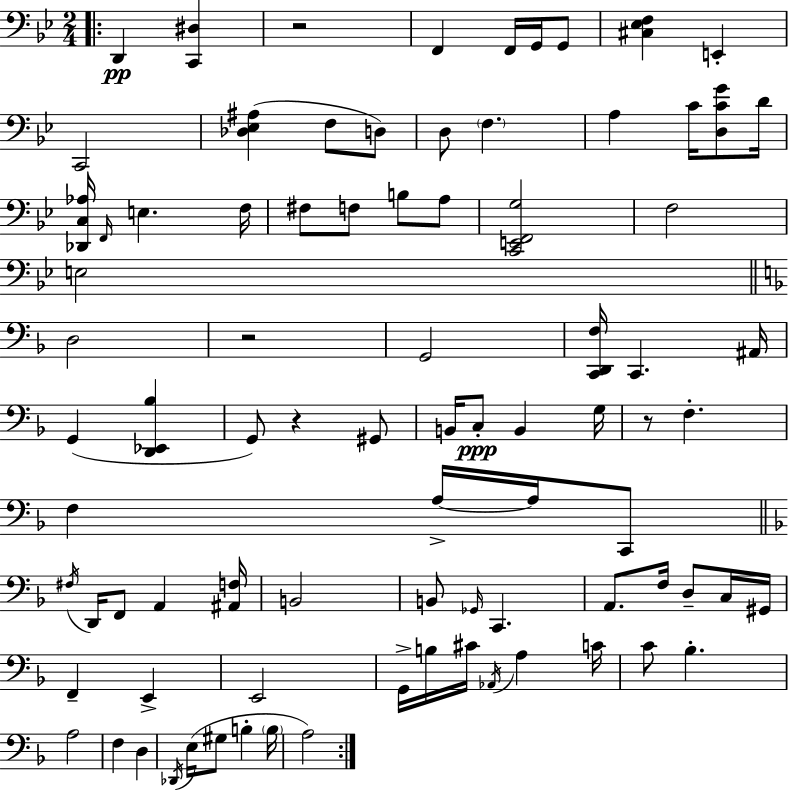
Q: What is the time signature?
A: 2/4